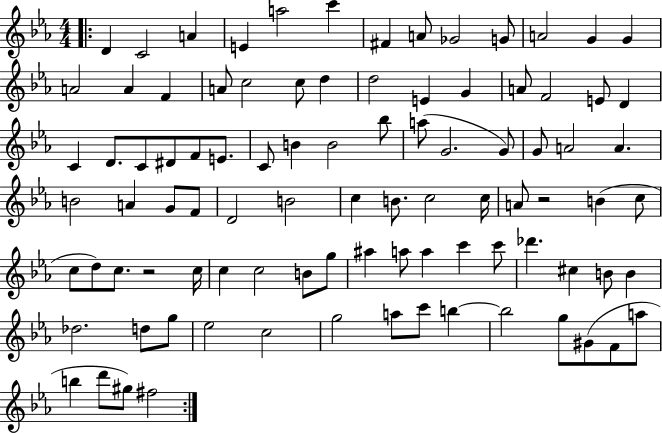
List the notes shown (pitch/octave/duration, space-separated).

D4/q C4/h A4/q E4/q A5/h C6/q F#4/q A4/e Gb4/h G4/e A4/h G4/q G4/q A4/h A4/q F4/q A4/e C5/h C5/e D5/q D5/h E4/q G4/q A4/e F4/h E4/e D4/q C4/q D4/e. C4/e D#4/e F4/e E4/e. C4/e B4/q B4/h Bb5/e A5/e G4/h. G4/e G4/e A4/h A4/q. B4/h A4/q G4/e F4/e D4/h B4/h C5/q B4/e. C5/h C5/s A4/e R/h B4/q C5/e C5/e D5/e C5/e. R/h C5/s C5/q C5/h B4/e G5/e A#5/q A5/e A5/q C6/q C6/e Db6/q. C#5/q B4/e B4/q Db5/h. D5/e G5/e Eb5/h C5/h G5/h A5/e C6/e B5/q B5/h G5/e G#4/e F4/e A5/e B5/q D6/e G#5/e F#5/h